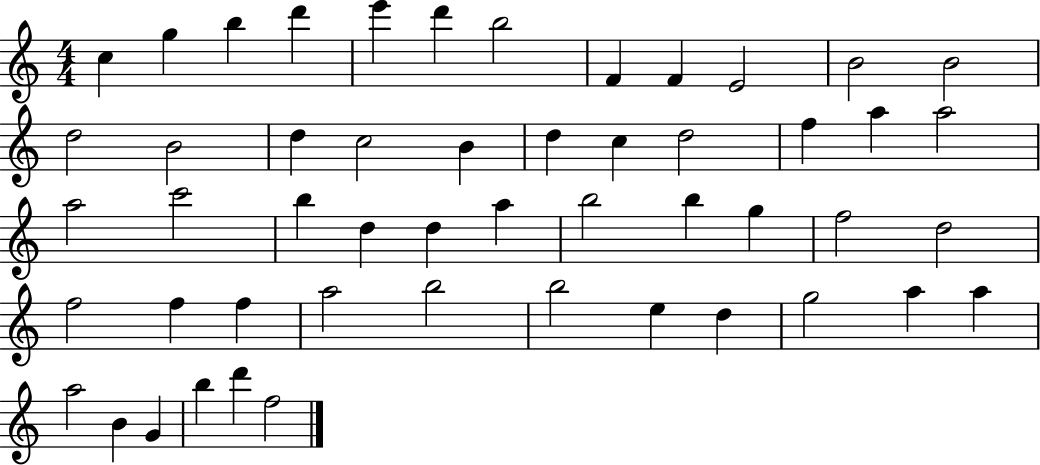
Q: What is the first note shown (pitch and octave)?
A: C5